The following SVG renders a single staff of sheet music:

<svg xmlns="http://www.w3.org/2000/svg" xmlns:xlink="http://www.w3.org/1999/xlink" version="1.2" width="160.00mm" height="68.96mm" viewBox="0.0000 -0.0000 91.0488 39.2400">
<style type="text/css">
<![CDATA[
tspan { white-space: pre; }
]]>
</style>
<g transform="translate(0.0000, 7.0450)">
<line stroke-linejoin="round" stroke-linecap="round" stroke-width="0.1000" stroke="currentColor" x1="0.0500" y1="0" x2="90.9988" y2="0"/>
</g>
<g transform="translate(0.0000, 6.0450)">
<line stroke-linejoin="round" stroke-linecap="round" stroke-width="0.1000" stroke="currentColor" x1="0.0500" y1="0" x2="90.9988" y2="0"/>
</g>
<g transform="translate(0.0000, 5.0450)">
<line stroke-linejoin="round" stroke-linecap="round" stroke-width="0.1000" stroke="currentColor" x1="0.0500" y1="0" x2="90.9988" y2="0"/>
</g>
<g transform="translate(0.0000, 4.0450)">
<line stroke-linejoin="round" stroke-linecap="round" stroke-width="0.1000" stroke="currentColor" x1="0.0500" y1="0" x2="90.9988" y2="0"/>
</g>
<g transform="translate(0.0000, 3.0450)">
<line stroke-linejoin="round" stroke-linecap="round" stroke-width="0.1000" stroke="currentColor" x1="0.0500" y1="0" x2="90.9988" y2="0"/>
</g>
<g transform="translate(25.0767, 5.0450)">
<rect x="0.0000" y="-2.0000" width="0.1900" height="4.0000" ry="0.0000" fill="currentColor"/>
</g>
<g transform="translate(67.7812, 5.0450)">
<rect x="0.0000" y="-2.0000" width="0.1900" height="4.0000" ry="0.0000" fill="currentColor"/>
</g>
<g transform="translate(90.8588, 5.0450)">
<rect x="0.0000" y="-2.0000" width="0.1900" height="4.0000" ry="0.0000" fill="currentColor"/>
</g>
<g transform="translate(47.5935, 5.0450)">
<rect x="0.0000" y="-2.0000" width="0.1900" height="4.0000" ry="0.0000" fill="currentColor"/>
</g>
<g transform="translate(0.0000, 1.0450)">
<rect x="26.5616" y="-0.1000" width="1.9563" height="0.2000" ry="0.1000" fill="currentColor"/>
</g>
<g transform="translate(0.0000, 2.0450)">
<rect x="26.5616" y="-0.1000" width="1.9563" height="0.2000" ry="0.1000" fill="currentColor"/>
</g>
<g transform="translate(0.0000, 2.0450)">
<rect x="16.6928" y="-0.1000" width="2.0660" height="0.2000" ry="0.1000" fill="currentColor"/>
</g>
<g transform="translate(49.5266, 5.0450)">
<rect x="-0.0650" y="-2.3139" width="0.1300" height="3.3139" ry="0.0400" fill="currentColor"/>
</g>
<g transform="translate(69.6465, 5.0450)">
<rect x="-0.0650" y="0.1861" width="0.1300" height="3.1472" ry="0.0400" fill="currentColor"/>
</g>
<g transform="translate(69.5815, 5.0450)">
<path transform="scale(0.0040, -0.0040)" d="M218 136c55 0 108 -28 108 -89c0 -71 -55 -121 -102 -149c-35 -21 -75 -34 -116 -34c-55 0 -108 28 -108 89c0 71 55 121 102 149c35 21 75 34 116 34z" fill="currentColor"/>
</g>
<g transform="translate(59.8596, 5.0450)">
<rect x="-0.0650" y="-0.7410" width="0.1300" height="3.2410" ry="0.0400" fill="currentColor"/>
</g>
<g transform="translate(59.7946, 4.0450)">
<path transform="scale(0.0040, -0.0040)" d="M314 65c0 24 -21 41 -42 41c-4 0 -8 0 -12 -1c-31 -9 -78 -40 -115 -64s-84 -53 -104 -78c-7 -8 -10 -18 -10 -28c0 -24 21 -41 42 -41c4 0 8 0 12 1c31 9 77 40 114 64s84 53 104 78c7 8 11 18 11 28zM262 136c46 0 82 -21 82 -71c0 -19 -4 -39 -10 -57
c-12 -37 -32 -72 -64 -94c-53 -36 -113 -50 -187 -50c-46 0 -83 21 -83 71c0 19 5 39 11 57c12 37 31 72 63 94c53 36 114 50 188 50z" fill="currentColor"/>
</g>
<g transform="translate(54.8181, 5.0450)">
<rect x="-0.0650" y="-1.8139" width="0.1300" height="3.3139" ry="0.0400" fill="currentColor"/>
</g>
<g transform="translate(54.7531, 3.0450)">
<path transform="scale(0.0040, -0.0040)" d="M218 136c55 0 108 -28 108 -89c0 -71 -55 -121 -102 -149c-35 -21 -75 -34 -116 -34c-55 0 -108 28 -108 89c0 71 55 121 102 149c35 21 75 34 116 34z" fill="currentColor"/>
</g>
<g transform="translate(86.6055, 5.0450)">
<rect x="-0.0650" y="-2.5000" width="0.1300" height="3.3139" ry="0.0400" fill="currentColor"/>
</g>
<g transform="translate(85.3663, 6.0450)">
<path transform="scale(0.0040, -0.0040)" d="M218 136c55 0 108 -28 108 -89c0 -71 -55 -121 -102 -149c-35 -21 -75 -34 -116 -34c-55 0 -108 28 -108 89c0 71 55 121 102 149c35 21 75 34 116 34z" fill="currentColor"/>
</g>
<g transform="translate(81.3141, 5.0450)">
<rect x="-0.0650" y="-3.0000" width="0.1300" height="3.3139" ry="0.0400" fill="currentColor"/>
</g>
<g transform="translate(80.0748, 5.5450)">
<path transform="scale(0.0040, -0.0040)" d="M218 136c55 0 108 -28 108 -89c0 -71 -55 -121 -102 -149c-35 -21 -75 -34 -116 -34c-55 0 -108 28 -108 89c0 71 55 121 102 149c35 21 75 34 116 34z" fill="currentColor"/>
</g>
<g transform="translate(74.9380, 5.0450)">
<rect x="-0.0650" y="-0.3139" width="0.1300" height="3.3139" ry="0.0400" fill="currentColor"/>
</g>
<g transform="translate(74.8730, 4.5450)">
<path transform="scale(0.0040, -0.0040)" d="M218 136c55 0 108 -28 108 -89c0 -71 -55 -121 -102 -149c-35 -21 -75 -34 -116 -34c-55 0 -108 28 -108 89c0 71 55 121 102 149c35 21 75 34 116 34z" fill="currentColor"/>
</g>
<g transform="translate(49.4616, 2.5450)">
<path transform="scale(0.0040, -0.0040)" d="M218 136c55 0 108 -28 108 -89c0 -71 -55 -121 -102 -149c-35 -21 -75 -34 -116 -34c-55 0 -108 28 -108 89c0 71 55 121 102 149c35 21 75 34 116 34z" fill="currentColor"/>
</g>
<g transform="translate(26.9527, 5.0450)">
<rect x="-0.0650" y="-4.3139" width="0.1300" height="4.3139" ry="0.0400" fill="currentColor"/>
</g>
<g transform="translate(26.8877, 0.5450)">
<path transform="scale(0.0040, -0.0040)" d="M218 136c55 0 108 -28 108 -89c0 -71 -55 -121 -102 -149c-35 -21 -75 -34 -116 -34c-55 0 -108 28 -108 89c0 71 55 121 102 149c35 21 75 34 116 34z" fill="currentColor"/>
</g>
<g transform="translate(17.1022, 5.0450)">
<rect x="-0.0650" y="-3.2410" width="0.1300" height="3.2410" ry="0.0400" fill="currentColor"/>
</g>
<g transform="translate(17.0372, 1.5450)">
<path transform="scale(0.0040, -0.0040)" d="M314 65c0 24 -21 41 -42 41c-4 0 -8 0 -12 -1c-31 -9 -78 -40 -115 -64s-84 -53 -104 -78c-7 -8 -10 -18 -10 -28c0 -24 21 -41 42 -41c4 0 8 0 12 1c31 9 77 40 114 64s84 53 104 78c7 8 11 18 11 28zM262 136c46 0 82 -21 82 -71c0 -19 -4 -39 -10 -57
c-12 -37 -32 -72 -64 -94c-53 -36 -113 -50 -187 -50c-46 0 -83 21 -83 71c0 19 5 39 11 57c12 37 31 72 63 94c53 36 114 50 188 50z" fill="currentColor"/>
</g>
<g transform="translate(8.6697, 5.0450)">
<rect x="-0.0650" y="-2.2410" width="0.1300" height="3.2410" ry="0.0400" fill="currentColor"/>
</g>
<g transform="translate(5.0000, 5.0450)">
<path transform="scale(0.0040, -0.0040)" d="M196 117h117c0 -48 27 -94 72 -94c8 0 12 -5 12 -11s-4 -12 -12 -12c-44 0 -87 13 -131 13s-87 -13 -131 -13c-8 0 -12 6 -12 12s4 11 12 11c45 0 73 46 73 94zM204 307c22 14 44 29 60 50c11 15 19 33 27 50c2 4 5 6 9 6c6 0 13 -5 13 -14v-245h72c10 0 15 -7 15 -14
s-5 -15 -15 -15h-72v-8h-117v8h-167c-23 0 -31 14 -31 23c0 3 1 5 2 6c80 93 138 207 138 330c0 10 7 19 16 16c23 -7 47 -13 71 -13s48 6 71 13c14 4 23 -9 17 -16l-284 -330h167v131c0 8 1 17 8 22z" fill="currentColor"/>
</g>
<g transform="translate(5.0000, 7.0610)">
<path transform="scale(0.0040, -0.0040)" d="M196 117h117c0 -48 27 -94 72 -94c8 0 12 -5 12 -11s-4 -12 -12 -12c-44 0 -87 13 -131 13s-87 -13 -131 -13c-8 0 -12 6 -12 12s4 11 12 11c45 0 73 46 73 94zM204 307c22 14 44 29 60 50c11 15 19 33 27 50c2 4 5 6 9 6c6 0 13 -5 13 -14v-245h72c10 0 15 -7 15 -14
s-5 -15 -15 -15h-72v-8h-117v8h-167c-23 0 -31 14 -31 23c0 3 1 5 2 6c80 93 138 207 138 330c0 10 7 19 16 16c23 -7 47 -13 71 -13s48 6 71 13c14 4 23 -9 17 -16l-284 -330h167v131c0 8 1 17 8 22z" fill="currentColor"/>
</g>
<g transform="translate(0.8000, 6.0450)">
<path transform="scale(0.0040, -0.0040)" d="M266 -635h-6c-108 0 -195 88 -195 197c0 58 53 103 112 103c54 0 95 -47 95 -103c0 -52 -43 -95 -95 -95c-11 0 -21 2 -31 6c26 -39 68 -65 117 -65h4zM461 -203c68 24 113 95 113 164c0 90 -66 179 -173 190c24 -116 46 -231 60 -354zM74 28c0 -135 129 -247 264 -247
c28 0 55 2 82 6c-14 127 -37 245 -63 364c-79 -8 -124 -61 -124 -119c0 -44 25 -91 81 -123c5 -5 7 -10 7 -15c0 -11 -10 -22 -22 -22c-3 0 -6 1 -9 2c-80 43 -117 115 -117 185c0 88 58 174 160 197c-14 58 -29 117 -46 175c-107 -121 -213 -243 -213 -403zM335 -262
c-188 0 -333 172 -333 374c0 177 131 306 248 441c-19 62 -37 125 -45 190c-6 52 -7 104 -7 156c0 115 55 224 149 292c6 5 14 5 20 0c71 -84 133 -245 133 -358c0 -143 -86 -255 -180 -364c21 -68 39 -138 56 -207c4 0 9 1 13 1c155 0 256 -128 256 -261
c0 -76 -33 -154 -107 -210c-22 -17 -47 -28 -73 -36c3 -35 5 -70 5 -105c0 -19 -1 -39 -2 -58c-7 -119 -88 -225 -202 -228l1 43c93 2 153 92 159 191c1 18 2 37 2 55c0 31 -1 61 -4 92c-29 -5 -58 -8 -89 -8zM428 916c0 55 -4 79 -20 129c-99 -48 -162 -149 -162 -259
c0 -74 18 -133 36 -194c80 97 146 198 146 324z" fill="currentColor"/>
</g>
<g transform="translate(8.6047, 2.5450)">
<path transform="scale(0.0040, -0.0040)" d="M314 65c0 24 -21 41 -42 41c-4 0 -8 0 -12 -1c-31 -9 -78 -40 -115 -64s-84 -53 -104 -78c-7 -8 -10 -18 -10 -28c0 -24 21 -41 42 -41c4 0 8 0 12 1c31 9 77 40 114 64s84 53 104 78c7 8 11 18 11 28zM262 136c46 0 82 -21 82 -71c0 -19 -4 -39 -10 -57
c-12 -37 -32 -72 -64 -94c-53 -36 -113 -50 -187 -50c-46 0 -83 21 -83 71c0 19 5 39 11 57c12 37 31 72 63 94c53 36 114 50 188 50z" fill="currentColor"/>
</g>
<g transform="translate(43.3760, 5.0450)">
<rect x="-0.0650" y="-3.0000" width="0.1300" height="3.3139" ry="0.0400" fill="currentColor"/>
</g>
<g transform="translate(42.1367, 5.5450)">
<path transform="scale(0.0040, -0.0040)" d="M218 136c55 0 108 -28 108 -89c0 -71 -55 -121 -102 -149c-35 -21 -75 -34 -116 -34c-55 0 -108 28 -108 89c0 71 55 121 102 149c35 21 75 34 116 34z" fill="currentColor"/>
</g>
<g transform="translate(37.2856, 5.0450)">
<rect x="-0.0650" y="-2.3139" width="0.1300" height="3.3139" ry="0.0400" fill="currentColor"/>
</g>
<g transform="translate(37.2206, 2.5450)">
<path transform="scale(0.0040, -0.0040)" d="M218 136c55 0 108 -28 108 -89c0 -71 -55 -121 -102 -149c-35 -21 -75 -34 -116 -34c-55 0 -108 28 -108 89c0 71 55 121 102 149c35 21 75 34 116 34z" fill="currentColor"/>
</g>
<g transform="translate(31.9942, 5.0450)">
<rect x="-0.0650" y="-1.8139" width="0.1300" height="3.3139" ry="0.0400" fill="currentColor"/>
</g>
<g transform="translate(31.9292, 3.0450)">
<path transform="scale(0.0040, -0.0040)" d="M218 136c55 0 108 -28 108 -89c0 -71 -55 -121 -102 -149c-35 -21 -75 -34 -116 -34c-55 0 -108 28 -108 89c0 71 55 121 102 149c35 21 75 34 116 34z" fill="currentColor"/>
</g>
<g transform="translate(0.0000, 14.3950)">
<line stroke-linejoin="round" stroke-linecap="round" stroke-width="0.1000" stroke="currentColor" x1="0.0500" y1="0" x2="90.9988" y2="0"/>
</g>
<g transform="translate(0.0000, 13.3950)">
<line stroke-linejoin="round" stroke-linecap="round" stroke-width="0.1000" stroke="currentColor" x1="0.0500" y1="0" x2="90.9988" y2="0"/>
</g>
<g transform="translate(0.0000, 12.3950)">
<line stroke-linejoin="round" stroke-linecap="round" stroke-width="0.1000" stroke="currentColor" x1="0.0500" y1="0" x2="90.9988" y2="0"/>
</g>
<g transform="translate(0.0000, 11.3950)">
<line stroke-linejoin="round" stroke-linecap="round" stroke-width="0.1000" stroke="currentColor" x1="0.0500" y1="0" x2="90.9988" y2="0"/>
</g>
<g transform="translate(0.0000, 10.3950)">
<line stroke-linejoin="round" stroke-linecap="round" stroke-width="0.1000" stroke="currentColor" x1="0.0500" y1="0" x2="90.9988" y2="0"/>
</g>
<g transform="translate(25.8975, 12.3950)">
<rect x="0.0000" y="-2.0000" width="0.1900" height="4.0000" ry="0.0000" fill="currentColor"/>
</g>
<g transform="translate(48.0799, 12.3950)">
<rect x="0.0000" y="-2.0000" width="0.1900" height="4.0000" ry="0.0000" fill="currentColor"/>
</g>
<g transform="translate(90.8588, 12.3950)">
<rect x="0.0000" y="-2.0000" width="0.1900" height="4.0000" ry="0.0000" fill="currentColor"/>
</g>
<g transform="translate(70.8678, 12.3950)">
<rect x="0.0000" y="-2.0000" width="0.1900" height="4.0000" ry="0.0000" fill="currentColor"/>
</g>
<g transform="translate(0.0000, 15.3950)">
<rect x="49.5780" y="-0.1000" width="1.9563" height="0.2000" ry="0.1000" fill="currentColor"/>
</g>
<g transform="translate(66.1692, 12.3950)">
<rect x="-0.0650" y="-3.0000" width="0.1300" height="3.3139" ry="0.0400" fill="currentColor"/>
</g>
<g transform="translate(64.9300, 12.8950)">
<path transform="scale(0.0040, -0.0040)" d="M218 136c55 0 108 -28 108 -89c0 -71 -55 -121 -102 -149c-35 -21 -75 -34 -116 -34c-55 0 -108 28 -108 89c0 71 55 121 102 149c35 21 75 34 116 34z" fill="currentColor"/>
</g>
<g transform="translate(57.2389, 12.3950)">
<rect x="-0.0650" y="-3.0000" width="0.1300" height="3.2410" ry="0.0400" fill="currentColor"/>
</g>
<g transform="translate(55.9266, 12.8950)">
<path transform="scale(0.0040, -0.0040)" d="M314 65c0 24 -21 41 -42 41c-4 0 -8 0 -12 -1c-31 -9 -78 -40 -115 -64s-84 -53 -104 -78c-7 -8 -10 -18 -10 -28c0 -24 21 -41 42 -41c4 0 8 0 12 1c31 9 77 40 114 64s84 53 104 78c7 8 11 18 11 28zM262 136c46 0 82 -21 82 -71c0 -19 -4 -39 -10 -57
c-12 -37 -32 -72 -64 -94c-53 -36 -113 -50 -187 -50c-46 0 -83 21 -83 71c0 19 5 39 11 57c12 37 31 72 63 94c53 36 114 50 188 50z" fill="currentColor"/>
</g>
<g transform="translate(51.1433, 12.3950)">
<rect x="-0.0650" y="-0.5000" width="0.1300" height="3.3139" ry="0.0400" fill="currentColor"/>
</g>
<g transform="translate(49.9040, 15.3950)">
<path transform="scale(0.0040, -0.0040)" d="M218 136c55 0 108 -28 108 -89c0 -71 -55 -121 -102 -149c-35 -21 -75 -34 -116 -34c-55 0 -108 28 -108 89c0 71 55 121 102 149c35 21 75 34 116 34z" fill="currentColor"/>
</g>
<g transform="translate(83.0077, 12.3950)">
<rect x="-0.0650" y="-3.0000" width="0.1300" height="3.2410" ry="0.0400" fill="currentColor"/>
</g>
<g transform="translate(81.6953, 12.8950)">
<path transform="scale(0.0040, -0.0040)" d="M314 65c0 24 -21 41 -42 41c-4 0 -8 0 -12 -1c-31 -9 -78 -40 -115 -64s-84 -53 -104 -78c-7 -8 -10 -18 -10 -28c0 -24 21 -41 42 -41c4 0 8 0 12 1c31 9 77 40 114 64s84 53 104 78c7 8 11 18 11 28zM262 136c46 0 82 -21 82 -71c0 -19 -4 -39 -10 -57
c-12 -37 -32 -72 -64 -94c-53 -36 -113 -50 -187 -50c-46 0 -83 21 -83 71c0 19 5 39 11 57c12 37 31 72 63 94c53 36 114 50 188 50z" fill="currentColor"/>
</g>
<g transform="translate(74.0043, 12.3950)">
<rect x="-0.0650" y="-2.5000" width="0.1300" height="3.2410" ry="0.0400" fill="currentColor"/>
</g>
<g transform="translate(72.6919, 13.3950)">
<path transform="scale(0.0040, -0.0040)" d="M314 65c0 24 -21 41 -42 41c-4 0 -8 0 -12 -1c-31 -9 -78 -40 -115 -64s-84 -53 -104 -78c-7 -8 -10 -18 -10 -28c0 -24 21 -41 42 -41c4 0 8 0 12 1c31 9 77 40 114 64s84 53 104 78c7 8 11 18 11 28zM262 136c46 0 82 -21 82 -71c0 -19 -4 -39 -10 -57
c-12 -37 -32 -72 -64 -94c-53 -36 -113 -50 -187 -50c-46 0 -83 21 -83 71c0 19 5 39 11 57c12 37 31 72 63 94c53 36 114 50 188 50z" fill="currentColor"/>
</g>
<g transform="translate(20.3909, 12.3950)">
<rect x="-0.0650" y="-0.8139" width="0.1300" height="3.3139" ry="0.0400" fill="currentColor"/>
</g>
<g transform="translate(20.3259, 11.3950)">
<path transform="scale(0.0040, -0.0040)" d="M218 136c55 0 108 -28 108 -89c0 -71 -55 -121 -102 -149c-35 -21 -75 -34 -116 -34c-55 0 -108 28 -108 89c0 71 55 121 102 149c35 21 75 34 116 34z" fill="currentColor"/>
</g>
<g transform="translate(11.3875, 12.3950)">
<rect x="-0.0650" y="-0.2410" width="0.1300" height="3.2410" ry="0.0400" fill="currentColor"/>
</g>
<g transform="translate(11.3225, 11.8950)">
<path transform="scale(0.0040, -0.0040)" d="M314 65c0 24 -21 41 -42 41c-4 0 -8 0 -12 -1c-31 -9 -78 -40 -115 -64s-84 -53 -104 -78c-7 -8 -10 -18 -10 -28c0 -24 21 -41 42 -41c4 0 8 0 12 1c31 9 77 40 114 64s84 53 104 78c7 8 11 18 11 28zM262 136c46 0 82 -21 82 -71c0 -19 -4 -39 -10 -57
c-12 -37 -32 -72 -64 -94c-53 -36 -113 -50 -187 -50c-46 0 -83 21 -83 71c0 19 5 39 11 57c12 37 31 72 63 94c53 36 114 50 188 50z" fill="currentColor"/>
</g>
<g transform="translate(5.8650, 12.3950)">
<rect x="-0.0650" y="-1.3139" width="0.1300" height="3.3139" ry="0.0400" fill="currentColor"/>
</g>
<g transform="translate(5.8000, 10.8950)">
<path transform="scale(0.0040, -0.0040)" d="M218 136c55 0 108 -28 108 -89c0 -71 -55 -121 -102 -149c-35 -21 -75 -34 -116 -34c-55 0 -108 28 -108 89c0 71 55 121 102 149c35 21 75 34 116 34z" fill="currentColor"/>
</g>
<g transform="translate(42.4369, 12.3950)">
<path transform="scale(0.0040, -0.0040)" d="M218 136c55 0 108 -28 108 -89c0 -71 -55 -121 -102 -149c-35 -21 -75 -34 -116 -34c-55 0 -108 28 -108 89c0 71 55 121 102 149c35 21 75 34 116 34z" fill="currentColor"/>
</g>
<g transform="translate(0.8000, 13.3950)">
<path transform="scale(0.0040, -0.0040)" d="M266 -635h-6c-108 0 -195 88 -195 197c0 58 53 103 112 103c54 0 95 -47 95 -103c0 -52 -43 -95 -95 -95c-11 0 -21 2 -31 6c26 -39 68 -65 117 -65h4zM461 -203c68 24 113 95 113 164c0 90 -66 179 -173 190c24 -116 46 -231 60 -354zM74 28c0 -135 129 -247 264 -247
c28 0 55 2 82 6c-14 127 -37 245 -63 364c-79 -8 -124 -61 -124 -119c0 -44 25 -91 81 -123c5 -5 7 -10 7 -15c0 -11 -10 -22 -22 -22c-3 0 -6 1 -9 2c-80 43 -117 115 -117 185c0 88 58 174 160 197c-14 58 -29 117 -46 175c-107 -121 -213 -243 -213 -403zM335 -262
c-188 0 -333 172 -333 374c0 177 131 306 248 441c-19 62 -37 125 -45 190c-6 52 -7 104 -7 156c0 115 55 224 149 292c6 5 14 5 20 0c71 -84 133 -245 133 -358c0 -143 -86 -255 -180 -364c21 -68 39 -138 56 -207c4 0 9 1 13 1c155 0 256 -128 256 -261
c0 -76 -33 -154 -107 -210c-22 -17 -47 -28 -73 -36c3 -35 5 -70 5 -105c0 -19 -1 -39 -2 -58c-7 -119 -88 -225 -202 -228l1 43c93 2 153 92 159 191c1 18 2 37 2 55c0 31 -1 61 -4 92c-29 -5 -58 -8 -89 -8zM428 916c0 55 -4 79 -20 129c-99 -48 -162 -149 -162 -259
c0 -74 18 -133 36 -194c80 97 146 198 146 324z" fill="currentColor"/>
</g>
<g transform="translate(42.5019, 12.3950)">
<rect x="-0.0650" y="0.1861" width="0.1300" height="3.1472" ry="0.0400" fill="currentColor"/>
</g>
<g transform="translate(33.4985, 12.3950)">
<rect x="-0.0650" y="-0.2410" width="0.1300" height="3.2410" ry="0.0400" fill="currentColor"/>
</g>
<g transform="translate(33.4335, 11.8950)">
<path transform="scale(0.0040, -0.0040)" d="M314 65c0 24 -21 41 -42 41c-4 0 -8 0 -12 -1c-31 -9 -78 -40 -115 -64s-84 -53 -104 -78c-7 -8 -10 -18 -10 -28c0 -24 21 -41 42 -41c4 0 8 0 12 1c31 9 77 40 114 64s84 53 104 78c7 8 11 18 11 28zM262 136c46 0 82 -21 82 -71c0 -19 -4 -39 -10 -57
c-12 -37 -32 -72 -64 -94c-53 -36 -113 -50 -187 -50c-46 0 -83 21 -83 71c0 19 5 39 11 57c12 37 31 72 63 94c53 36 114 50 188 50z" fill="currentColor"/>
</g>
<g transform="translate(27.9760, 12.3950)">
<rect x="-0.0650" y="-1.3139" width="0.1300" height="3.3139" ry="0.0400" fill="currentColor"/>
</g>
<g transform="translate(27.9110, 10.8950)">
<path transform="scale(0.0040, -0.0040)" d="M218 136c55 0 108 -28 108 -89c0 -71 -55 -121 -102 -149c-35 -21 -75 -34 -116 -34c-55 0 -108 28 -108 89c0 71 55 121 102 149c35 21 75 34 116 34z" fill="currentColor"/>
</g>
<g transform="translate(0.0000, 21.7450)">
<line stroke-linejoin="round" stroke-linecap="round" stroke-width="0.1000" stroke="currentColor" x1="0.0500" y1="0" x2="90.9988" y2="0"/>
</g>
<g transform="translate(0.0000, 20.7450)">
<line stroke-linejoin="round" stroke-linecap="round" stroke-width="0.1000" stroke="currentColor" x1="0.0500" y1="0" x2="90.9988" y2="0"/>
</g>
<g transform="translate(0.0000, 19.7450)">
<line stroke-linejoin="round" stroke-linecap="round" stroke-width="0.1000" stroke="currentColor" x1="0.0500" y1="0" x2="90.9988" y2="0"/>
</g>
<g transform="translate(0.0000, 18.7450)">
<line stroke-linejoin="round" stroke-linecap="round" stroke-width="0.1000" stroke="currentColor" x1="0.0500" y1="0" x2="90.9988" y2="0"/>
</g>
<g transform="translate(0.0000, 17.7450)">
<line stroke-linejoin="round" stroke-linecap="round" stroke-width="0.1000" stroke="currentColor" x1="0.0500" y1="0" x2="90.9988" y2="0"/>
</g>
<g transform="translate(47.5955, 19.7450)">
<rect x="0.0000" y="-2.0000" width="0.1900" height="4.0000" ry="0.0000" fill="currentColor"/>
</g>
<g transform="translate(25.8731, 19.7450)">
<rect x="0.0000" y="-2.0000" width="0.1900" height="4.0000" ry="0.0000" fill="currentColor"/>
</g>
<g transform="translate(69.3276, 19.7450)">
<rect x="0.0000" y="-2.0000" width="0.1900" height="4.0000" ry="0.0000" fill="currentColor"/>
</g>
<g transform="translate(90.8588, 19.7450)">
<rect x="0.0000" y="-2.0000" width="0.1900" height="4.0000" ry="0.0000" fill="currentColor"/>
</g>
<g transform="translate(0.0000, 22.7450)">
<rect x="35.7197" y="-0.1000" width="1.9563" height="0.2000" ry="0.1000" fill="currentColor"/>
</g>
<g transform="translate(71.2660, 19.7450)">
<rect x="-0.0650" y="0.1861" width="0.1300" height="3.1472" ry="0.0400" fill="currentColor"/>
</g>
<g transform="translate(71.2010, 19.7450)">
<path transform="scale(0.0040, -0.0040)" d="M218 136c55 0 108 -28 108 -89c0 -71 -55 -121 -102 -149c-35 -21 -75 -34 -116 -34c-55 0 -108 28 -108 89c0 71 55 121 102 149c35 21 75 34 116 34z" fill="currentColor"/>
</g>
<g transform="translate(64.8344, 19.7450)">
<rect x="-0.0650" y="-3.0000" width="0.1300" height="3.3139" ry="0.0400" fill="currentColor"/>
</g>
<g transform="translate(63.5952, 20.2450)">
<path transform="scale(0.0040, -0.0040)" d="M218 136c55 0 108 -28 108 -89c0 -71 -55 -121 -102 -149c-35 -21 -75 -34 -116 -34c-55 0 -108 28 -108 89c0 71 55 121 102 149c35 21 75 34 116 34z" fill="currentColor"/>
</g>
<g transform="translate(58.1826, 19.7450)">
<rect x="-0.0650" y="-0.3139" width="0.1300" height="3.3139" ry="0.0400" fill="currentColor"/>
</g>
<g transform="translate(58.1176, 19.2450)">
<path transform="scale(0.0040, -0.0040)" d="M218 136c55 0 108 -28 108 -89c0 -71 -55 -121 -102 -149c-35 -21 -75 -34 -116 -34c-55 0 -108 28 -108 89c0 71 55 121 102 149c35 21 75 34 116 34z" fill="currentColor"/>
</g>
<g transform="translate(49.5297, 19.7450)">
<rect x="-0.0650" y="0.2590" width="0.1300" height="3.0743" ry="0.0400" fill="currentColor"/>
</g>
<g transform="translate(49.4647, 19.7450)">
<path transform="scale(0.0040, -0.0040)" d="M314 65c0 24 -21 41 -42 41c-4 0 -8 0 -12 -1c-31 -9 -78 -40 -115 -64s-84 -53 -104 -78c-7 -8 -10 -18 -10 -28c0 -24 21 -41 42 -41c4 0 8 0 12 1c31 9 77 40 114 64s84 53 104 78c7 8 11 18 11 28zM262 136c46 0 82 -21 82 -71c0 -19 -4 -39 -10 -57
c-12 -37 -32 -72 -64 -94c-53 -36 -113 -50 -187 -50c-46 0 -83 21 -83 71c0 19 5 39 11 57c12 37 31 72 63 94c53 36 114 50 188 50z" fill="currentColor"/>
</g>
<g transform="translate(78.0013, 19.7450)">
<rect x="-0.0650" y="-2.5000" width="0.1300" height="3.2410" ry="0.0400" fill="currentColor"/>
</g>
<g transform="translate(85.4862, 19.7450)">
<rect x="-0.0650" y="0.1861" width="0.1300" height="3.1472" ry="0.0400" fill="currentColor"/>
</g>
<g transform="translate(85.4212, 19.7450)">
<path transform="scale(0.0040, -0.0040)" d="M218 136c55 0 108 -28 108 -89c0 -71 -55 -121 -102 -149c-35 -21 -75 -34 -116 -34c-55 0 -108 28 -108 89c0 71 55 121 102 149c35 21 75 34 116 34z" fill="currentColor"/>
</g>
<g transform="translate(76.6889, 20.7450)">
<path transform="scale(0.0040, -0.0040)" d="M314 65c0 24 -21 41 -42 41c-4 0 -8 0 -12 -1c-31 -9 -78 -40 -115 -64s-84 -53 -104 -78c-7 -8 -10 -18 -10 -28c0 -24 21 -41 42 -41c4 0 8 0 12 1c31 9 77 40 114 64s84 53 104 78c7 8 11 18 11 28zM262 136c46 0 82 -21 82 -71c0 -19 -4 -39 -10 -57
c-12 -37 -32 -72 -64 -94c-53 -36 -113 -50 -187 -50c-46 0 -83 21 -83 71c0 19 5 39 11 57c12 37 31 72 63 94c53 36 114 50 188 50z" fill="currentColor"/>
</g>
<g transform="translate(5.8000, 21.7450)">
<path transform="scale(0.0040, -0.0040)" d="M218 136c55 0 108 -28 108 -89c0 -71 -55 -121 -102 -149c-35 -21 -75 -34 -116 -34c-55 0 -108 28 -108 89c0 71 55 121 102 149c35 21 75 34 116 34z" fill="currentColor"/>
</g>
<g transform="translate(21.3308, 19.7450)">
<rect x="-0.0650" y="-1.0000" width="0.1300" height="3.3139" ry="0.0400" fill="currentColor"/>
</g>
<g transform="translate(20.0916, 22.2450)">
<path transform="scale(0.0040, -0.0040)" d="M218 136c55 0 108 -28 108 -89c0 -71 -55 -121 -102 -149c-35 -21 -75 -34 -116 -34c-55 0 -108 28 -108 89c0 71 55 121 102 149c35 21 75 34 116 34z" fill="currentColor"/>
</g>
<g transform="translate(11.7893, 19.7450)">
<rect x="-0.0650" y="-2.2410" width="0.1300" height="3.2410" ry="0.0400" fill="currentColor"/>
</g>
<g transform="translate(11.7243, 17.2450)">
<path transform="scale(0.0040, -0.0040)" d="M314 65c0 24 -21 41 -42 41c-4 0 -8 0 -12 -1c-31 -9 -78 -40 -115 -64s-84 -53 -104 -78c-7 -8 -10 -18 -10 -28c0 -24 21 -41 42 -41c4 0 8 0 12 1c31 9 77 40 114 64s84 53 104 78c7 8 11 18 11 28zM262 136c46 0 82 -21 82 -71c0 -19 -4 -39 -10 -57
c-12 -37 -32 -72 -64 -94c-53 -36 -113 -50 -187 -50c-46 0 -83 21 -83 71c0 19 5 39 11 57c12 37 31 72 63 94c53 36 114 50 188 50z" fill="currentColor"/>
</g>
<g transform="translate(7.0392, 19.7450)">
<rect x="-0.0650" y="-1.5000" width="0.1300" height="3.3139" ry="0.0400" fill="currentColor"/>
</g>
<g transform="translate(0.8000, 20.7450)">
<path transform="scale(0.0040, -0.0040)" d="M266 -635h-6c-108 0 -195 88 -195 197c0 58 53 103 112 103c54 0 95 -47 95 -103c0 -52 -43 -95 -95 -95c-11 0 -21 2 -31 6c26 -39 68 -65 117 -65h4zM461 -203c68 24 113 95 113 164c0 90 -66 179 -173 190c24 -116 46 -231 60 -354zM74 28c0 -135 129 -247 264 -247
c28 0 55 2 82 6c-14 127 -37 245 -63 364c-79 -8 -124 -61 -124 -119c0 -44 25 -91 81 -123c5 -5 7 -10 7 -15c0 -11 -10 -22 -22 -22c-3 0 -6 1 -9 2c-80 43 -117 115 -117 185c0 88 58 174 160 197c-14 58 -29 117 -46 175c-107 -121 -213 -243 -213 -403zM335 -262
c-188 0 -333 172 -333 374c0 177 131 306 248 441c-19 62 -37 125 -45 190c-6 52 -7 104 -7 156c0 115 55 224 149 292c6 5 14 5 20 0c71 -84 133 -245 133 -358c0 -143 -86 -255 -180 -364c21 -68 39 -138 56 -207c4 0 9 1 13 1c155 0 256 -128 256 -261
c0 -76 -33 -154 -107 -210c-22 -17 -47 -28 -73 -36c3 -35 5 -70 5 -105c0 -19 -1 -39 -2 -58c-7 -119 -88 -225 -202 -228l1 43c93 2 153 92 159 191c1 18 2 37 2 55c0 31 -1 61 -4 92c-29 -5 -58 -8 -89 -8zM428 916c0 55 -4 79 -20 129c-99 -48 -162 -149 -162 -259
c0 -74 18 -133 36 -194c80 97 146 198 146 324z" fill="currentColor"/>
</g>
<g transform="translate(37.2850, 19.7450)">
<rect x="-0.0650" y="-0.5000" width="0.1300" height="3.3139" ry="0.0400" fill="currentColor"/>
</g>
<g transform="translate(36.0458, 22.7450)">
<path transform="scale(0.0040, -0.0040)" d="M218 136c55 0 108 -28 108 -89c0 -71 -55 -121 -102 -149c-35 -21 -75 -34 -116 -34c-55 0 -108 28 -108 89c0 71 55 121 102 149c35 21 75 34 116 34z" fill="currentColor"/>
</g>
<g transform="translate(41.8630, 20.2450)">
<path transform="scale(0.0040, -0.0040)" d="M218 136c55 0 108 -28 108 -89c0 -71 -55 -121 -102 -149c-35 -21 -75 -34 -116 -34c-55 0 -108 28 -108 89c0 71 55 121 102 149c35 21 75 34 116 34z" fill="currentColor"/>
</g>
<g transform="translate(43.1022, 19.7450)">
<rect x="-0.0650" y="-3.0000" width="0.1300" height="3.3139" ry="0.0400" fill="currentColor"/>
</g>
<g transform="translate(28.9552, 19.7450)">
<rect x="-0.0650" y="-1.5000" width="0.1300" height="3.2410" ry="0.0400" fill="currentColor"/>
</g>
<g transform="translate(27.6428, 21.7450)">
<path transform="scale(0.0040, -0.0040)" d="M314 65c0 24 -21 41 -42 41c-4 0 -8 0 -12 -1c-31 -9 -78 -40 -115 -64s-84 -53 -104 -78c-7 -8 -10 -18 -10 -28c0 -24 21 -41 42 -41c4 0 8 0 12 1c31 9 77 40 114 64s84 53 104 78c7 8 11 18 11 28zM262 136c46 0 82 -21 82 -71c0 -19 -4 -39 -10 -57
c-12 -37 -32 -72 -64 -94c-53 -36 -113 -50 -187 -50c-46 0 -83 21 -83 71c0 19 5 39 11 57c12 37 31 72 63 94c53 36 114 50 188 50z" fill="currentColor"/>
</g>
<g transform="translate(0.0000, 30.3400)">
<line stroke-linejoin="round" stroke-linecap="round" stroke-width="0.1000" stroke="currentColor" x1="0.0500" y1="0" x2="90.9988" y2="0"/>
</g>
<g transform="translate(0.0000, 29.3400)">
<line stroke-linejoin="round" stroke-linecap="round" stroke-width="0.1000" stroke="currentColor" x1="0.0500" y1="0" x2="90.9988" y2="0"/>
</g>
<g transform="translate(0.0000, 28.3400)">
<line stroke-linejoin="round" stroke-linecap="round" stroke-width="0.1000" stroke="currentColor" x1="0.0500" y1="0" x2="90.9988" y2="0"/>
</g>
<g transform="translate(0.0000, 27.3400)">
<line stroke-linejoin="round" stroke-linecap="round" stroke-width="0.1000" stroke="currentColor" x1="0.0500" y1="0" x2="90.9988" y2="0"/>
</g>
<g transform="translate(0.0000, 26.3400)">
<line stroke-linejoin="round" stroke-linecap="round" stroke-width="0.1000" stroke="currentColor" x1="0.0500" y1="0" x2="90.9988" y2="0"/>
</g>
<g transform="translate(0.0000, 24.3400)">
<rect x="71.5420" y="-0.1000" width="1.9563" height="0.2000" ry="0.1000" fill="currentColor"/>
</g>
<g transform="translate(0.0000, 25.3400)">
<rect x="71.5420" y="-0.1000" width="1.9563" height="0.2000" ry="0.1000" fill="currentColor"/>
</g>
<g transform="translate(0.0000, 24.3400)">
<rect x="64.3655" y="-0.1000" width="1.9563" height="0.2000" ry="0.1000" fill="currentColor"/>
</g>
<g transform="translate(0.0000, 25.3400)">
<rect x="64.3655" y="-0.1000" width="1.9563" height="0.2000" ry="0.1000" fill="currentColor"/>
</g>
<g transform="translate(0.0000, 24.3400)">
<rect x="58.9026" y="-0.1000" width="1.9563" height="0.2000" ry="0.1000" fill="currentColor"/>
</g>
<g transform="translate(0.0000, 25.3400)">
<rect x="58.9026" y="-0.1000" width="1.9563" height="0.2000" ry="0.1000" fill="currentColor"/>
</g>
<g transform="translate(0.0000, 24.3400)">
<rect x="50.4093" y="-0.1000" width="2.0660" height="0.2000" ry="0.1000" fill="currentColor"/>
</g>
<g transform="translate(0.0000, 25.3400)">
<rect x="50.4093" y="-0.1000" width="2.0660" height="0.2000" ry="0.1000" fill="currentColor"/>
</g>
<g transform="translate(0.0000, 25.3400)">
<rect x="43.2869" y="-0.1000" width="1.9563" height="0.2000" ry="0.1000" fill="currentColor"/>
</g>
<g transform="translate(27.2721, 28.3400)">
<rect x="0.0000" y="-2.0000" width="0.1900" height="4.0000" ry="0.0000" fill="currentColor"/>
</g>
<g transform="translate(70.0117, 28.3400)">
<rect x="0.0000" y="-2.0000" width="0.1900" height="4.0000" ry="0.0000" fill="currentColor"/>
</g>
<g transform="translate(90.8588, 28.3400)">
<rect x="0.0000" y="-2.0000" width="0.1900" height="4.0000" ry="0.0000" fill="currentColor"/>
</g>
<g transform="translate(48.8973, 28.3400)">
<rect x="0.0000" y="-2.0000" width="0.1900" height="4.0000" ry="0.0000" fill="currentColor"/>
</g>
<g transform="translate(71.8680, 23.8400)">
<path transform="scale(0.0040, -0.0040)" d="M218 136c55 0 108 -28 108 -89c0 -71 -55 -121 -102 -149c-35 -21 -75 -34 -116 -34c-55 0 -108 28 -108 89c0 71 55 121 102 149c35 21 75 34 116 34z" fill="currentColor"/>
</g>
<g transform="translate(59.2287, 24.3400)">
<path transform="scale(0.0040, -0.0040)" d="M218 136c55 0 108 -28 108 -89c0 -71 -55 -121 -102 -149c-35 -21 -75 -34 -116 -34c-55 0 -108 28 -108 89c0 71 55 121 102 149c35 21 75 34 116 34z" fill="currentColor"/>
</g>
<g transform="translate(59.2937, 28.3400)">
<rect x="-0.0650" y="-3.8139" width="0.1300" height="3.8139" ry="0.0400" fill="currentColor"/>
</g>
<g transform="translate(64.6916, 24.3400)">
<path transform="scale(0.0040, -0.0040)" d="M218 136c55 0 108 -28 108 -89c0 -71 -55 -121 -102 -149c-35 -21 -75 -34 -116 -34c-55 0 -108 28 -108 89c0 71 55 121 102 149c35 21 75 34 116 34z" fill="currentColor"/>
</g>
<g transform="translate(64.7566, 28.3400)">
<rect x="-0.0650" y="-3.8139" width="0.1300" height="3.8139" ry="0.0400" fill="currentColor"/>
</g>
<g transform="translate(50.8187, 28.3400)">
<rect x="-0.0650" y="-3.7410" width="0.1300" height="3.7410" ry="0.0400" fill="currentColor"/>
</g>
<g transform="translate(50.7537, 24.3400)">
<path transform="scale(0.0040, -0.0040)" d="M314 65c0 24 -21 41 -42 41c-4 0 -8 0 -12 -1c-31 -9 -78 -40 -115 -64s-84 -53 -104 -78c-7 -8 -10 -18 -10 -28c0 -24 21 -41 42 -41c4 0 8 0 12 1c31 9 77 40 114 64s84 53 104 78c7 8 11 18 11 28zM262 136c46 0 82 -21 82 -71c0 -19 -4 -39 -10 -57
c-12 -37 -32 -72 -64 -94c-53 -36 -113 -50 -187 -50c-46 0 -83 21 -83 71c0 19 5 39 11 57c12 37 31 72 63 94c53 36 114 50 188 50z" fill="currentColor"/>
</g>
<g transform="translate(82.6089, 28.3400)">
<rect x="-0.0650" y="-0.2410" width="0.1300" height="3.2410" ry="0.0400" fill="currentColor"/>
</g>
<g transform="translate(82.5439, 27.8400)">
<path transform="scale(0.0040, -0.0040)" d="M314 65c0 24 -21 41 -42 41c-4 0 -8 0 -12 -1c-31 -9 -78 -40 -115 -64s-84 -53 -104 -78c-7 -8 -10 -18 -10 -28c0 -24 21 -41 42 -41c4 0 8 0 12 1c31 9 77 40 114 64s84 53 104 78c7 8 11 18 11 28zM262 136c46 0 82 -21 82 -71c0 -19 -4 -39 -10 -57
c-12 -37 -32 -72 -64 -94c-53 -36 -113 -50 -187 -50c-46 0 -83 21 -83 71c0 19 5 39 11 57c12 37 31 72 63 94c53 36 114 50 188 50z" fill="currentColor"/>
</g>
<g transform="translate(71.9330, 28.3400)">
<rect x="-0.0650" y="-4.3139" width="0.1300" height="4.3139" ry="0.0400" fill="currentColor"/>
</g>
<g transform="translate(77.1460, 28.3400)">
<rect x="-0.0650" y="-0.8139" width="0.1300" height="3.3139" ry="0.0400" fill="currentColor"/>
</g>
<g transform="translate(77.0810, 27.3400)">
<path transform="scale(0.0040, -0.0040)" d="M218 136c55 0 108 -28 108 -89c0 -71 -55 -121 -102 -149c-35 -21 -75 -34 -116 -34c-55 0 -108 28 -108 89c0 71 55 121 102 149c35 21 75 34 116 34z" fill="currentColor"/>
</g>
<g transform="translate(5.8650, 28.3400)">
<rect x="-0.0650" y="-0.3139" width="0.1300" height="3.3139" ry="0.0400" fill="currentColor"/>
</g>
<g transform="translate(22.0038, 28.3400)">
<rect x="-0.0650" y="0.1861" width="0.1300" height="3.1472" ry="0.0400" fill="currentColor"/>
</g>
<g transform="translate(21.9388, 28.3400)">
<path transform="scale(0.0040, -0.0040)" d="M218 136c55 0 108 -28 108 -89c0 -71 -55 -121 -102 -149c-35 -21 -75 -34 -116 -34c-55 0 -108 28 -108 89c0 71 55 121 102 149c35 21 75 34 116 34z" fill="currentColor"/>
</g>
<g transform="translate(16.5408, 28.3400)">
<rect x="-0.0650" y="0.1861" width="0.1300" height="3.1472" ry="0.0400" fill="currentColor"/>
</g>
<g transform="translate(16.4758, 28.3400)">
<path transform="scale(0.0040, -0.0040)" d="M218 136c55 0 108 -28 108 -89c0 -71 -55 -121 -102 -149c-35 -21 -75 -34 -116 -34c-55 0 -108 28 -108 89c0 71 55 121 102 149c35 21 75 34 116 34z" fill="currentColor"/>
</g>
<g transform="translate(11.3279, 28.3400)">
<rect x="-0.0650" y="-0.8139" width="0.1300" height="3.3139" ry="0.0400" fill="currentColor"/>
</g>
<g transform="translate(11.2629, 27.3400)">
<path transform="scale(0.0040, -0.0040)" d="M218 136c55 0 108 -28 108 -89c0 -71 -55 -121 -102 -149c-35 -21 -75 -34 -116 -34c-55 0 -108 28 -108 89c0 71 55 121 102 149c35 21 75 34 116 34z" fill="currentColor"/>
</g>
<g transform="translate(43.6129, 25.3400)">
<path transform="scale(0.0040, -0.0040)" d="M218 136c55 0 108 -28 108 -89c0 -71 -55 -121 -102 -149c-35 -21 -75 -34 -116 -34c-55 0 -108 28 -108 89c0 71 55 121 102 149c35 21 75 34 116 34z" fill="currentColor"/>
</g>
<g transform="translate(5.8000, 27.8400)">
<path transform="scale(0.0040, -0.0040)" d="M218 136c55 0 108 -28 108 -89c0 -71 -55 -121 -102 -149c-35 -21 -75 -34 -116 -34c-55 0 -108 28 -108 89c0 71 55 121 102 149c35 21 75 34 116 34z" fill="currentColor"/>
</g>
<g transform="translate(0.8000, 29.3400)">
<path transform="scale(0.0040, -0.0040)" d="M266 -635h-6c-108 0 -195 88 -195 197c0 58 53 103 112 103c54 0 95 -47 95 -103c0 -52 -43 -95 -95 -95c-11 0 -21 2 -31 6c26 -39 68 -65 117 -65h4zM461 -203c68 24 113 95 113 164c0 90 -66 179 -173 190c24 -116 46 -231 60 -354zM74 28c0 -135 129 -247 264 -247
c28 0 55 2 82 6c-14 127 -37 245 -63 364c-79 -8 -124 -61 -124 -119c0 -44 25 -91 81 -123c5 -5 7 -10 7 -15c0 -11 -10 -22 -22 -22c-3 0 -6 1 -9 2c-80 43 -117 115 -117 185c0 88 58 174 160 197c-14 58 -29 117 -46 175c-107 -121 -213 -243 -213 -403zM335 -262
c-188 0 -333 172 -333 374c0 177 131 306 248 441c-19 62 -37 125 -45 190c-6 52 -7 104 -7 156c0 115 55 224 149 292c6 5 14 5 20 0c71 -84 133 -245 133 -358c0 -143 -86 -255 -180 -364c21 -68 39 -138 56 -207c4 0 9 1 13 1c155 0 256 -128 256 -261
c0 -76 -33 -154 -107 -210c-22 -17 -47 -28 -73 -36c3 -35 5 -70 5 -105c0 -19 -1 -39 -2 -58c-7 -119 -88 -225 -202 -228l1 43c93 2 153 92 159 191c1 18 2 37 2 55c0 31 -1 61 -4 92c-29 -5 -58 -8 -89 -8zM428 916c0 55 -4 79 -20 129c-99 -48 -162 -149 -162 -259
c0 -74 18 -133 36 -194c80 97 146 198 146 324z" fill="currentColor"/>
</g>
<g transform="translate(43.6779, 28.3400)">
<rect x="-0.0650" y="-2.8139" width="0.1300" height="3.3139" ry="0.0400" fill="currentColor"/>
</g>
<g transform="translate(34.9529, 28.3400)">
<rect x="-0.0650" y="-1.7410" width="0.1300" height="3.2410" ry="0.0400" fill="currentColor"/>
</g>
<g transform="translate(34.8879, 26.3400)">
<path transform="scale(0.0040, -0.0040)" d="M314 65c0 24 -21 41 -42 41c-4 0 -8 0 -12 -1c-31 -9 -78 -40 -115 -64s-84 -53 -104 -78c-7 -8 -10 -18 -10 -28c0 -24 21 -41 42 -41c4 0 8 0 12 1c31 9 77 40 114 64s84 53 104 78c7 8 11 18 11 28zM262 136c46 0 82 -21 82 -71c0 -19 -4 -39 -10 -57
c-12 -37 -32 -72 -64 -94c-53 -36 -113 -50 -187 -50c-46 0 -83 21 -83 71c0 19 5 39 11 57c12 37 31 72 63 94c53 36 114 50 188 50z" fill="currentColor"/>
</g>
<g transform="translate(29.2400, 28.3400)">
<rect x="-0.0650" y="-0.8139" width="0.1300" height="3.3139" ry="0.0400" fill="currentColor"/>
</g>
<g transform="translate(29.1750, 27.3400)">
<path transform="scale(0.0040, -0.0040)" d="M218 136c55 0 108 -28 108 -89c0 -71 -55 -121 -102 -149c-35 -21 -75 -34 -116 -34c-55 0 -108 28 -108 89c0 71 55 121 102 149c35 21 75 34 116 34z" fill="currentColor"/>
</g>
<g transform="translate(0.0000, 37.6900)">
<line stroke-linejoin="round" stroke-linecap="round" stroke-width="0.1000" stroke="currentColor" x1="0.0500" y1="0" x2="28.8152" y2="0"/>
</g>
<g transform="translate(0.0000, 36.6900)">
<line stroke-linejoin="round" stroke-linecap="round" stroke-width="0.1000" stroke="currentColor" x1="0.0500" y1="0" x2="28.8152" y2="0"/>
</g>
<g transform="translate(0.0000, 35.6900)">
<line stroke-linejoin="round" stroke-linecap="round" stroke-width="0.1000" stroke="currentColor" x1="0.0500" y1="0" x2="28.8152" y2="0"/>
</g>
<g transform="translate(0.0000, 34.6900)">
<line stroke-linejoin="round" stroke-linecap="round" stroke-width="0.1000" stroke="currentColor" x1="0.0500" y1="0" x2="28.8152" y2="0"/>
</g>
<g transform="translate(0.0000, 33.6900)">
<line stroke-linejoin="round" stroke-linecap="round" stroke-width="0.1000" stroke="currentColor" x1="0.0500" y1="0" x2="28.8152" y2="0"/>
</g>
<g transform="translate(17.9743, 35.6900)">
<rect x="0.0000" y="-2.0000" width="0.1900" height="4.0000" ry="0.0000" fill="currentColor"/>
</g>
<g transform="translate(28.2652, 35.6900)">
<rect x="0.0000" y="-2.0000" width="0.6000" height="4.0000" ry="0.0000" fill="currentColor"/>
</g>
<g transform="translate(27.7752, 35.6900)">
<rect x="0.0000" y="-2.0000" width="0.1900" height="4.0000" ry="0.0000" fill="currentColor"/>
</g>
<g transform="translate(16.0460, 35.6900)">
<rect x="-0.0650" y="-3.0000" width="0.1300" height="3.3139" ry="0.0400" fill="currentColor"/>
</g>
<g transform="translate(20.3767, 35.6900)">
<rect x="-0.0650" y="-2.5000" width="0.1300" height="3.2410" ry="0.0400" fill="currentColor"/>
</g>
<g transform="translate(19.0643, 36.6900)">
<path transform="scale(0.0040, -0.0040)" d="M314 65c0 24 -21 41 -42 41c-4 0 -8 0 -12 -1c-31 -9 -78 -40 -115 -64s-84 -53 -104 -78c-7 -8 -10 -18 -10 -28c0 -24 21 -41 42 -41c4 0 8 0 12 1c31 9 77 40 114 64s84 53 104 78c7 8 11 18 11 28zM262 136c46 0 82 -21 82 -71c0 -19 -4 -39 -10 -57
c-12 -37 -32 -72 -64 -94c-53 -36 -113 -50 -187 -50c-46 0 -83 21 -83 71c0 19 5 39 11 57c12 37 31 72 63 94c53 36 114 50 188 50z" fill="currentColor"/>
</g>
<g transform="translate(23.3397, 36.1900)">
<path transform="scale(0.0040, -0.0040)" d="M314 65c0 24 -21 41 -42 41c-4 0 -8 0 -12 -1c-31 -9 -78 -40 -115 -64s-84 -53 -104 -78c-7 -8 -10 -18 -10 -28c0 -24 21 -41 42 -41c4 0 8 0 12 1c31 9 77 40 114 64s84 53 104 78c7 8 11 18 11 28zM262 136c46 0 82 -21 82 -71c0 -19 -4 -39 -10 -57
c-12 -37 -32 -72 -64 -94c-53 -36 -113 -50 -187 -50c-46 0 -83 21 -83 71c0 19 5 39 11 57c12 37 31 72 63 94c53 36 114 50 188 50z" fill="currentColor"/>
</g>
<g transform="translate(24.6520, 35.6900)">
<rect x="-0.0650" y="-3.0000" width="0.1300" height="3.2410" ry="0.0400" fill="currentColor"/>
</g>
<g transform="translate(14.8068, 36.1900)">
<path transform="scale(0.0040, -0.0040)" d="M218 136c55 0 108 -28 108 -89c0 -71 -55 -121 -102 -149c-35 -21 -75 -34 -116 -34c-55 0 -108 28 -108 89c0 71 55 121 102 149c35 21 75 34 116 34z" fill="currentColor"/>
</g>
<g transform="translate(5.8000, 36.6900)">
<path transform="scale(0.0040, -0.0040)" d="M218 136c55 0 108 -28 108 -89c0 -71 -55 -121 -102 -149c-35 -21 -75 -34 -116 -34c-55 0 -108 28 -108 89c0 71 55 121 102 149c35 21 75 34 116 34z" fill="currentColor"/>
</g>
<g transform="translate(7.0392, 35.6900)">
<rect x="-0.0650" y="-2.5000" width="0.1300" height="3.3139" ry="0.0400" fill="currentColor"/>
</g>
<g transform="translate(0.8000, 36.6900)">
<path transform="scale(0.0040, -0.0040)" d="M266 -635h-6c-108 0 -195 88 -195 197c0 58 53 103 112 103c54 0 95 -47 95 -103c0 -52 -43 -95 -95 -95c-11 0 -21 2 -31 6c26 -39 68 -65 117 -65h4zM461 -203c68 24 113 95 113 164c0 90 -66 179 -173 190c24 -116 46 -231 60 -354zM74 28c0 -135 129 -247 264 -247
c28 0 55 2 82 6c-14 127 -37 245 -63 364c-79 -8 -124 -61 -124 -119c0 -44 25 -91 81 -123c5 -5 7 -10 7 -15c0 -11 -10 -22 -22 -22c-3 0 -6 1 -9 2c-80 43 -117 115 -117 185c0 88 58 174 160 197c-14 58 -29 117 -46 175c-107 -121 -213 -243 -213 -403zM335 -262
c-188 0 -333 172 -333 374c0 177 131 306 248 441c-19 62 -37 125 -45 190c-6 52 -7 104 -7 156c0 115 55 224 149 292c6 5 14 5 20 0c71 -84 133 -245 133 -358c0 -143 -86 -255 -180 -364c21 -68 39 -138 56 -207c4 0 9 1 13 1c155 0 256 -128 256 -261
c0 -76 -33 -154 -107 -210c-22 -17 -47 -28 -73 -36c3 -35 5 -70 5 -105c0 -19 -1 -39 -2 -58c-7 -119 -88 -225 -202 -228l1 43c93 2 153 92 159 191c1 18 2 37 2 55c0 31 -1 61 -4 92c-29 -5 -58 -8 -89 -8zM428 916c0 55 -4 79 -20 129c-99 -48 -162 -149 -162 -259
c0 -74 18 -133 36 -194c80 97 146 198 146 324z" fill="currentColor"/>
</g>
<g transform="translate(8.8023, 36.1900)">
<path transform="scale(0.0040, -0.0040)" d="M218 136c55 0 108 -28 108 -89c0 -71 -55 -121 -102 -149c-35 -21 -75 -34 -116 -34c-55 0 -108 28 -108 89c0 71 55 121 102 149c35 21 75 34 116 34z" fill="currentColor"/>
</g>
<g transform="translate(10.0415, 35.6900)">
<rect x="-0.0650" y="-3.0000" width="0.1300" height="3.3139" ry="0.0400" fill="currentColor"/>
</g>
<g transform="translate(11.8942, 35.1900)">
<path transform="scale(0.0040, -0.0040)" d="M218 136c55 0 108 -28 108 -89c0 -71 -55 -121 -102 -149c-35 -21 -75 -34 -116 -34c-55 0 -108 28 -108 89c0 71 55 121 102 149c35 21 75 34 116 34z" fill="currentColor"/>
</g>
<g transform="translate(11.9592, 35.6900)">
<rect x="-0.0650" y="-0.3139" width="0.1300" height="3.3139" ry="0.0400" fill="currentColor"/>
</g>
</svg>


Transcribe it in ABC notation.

X:1
T:
M:4/4
L:1/8
K:C
g4 b4 | d'2 f2 g2 A2 | g2 f2 d4 | B2 c2 A2 G2 |
e2 c4 d2 | e2 c4 B2 | C2 A4 A2 | G4 A4 |
E2 g4 D2 | E4 C2 A2 | B4 c2 A2 | B2 G4 B2 |
c2 d2 B2 B2 | d2 f4 a2 | c'4 c'2 c'2 | d'2 d2 c4 |
G2 A2 c2 A2 | G4 A4 |]